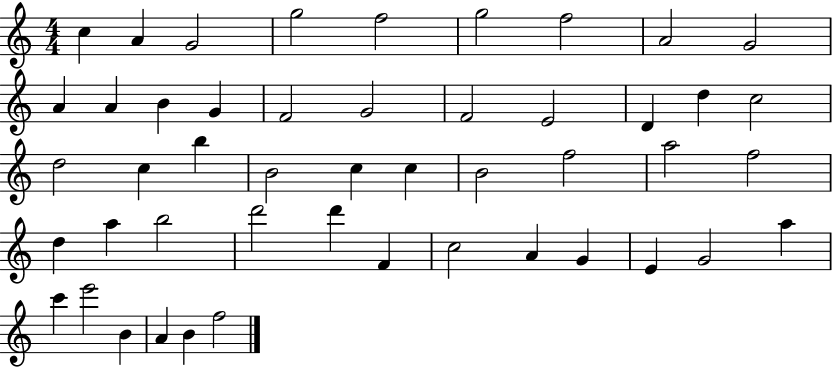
{
  \clef treble
  \numericTimeSignature
  \time 4/4
  \key c \major
  c''4 a'4 g'2 | g''2 f''2 | g''2 f''2 | a'2 g'2 | \break a'4 a'4 b'4 g'4 | f'2 g'2 | f'2 e'2 | d'4 d''4 c''2 | \break d''2 c''4 b''4 | b'2 c''4 c''4 | b'2 f''2 | a''2 f''2 | \break d''4 a''4 b''2 | d'''2 d'''4 f'4 | c''2 a'4 g'4 | e'4 g'2 a''4 | \break c'''4 e'''2 b'4 | a'4 b'4 f''2 | \bar "|."
}